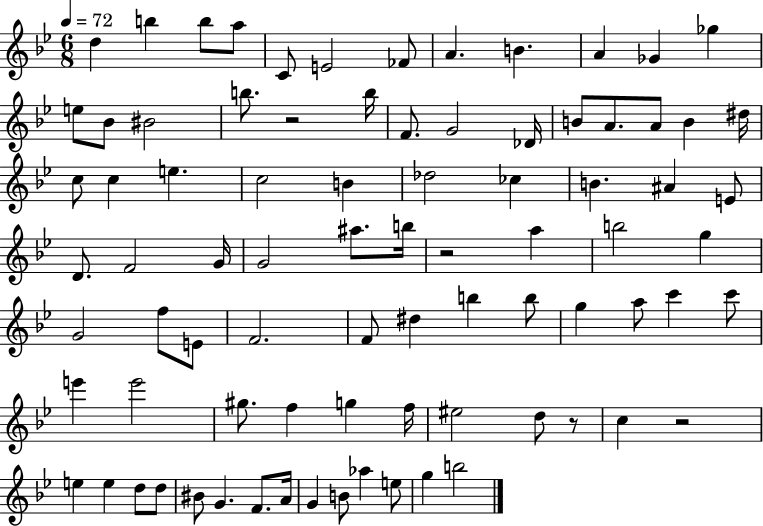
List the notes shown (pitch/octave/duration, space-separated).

D5/q B5/q B5/e A5/e C4/e E4/h Fb4/e A4/q. B4/q. A4/q Gb4/q Gb5/q E5/e Bb4/e B#4/h B5/e. R/h B5/s F4/e. G4/h Db4/s B4/e A4/e. A4/e B4/q D#5/s C5/e C5/q E5/q. C5/h B4/q Db5/h Cb5/q B4/q. A#4/q E4/e D4/e. F4/h G4/s G4/h A#5/e. B5/s R/h A5/q B5/h G5/q G4/h F5/e E4/e F4/h. F4/e D#5/q B5/q B5/e G5/q A5/e C6/q C6/e E6/q E6/h G#5/e. F5/q G5/q F5/s E#5/h D5/e R/e C5/q R/h E5/q E5/q D5/e D5/e B#4/e G4/q. F4/e. A4/s G4/q B4/e Ab5/q E5/e G5/q B5/h